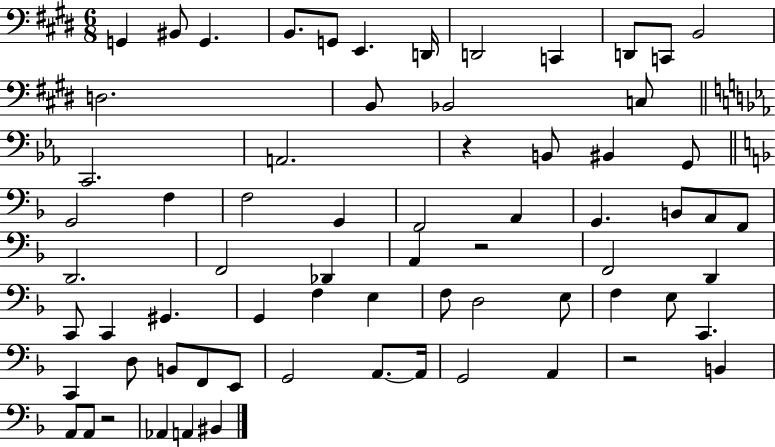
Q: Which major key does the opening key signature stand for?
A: E major